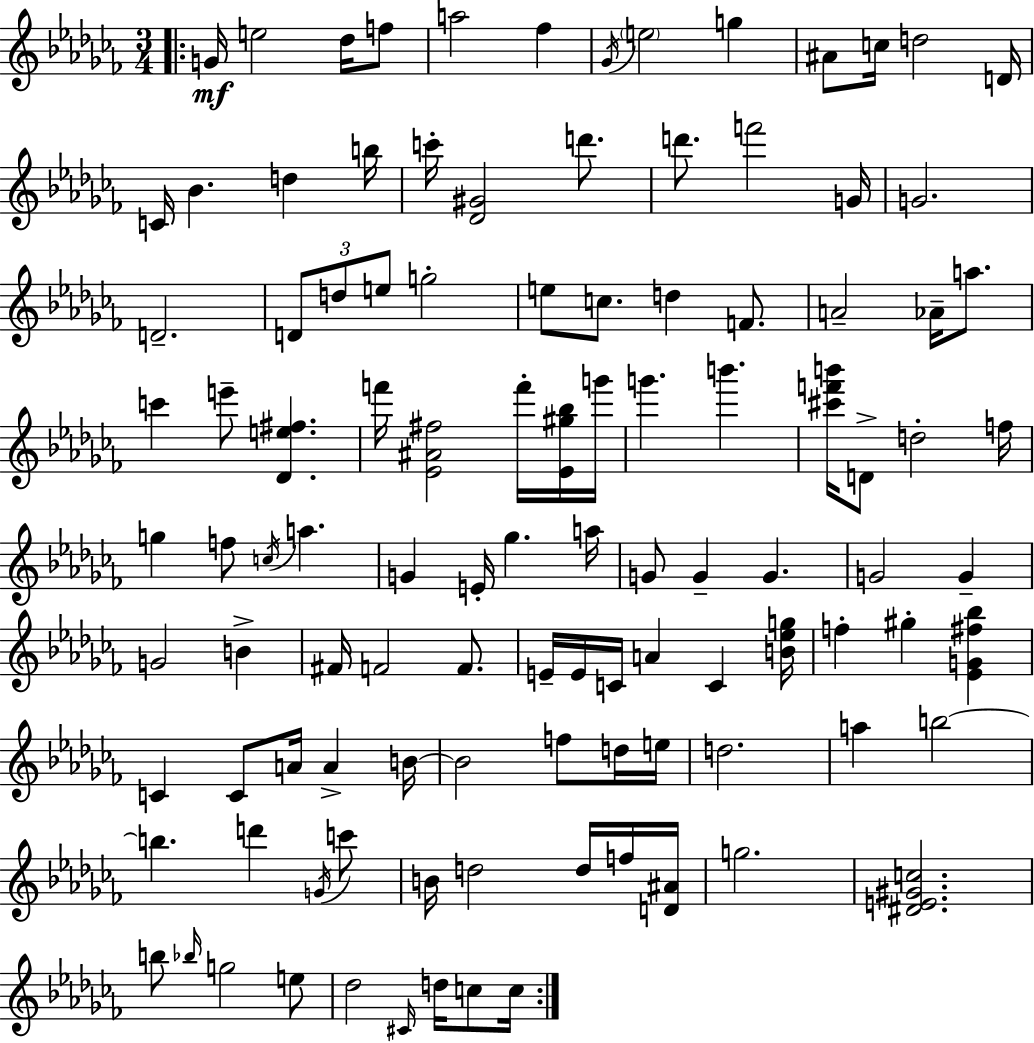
G4/s E5/h Db5/s F5/e A5/h Fb5/q {Gb4/s} E5/h G5/q A#4/e C5/s D5/h D4/s C4/s Bb4/q. D5/q B5/s C6/s [Db4,G#4]/h D6/e. D6/e. F6/h G4/s G4/h. D4/h. 3(D4/e D5/e E5/e) G5/h E5/e C5/e. D5/q F4/e. A4/h Ab4/s A5/e. C6/q E6/e [Db4,E5,F#5]/q. F6/s [Eb4,A#4,F#5]/h F6/s [Eb4,G#5,Bb5]/s G6/s G6/q. B6/q. [C#6,F6,B6]/s D4/e D5/h F5/s G5/q F5/e {C5/s} A5/q. G4/q E4/s Gb5/q. A5/s G4/e G4/q G4/q. G4/h G4/q G4/h B4/q F#4/s F4/h F4/e. E4/s E4/s C4/s A4/q C4/q [B4,Eb5,G5]/s F5/q G#5/q [Eb4,G4,F#5,Bb5]/q C4/q C4/e A4/s A4/q B4/s B4/h F5/e D5/s E5/s D5/h. A5/q B5/h B5/q. D6/q {G4/s} C6/e B4/s D5/h D5/s F5/s [D4,A#4]/s G5/h. [D#4,E4,G#4,C5]/h. B5/e {Bb5/s} G5/h E5/e Db5/h {C#4/s} D5/s C5/e C5/s